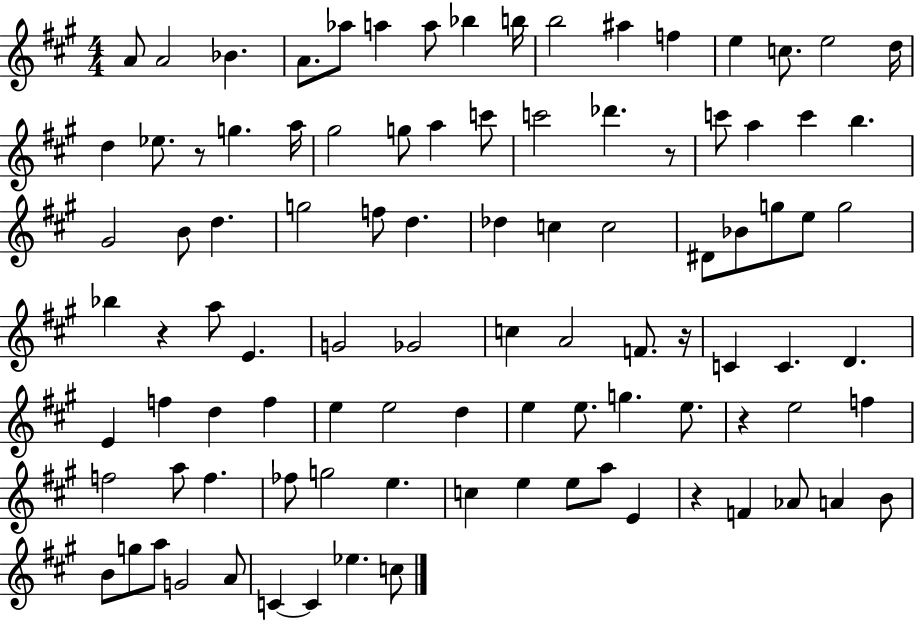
X:1
T:
M:4/4
L:1/8
K:A
A A4 _B3 | A3/2 _a =a2 =a _b2 =b/2 | b4 ^a2 =f2 | e2 =c3/2 e4 d/2 |
d2 _e3/2 z =g3 a/2 | g4 =g a2 =c' | =c'4 _d'3 z | =c' a2 =c'2 b3 |
G4 B d3 | =g4 =f d3 | _d2 =c2 =c4 | ^D _B =g e =g4 |
_b2 z2 a E3 | =G4 _G4 | =c2 A4 =F3/2 z/2 | =C2 =C3 D3 |
E2 =f2 d2 =f2 | e2 e4 d2 | e2 e3/2 =g3 e3/2 | z2 e4 =f2 |
=f4 a =f3 | _f =g4 e3 | =c2 e2 e a E2 | z2 =F2 _A =A2 B |
B =g a =G4 A | =C2- =C2 _e3 =c |]